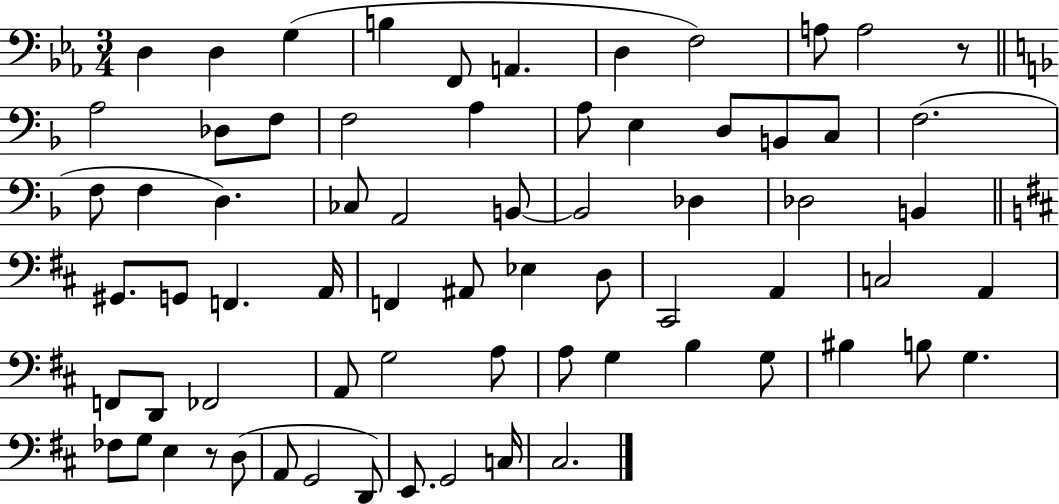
X:1
T:
M:3/4
L:1/8
K:Eb clef=bass
D,2 D,2 (G,2 | =B,2 F,, =A,,3 | D,2 F,4) | =A, =A,4 z ||
K:Dm clef=bass
A,4 _D, F, | F,4 A,2 | A, E,2 D, =B,, C, | (F,6 |
F, F,2 D,3) | _C, A,,4 =B,,- | =B,,4 _D,2 | _D,4 =B,,2 ||
K:Bm clef=bass
^G,,3/2 =G,, =F,,3 A,,/2 | =F,,2 ^A,, _E,2 D, | C,,4 A,,2 | =C,4 A,,2 |
=F,, D,, _F,,4 | A,, G,4 A, | A, G,2 B,2 G, | ^B,2 =B, G,3 |
_F, G, E,2 z (D, | A,, G,,4 D,,) | E,,3/2 G,,4 =C,/2 | C,6 |]